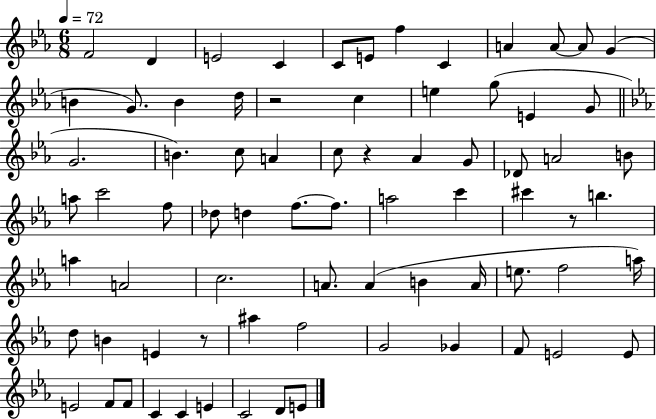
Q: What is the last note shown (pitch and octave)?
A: E4